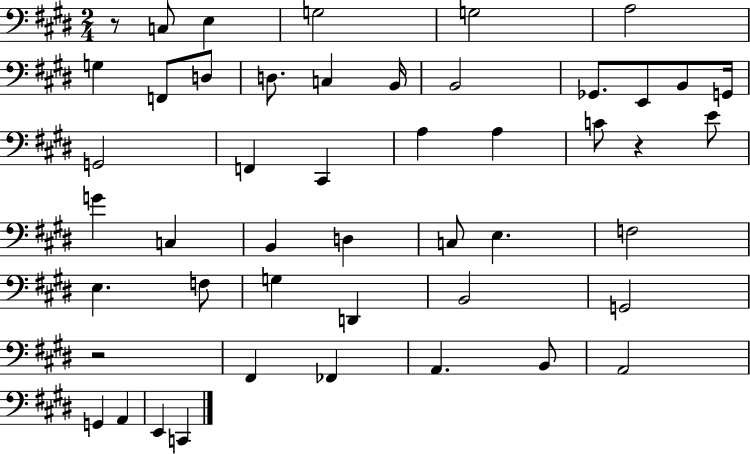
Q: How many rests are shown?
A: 3